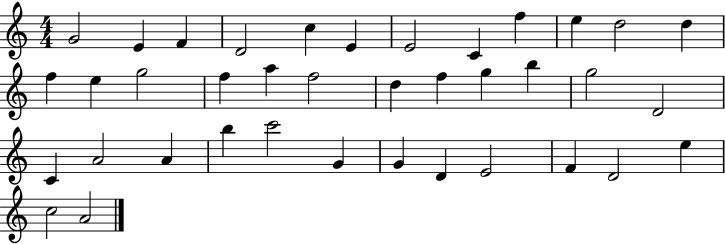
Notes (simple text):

G4/h E4/q F4/q D4/h C5/q E4/q E4/h C4/q F5/q E5/q D5/h D5/q F5/q E5/q G5/h F5/q A5/q F5/h D5/q F5/q G5/q B5/q G5/h D4/h C4/q A4/h A4/q B5/q C6/h G4/q G4/q D4/q E4/h F4/q D4/h E5/q C5/h A4/h